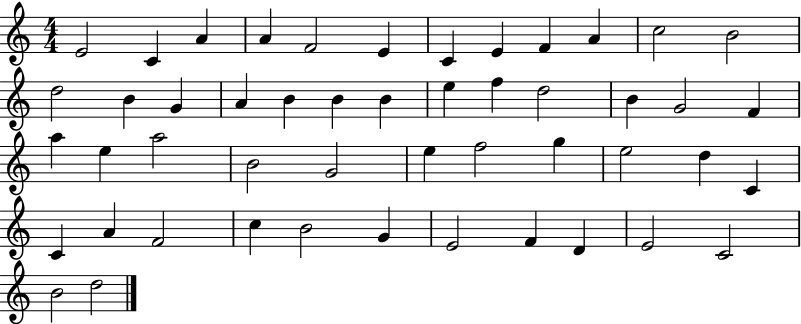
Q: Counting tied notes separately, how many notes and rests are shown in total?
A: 49